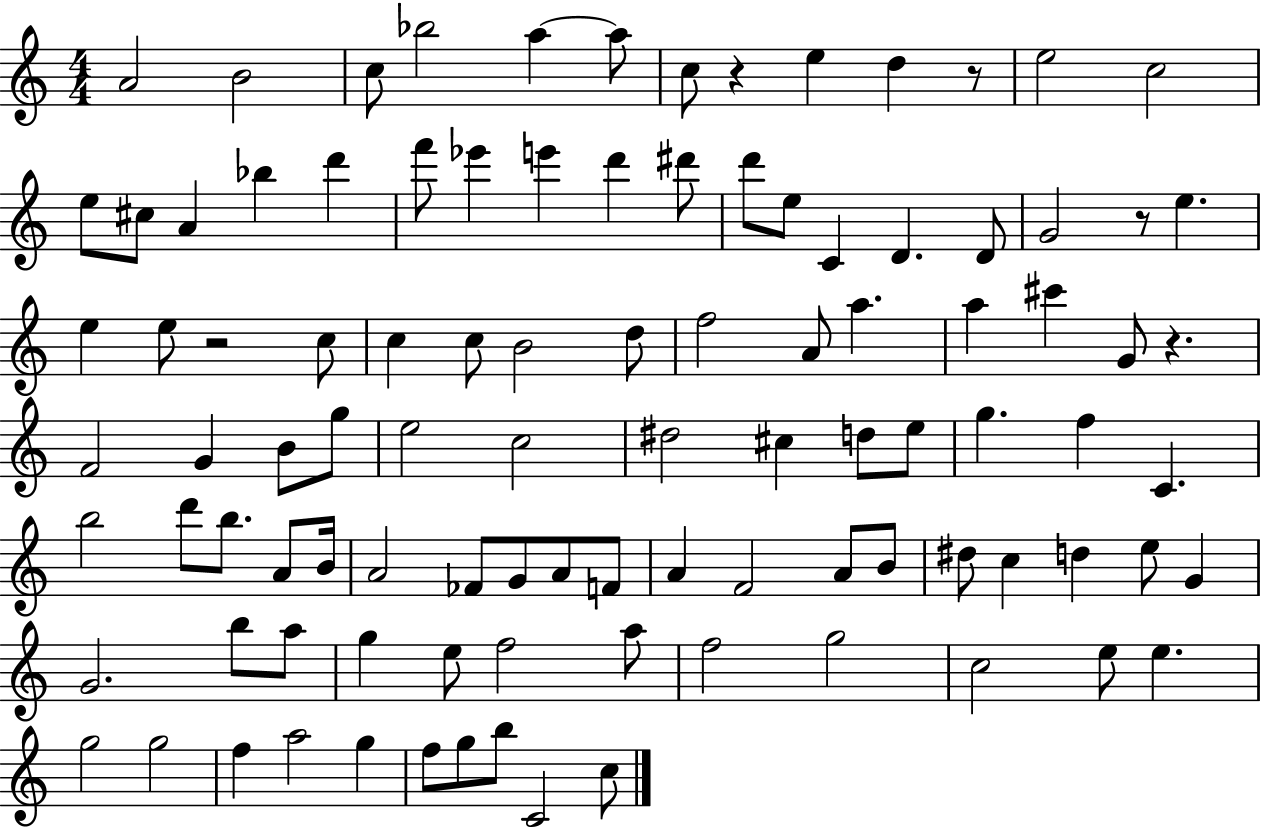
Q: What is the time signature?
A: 4/4